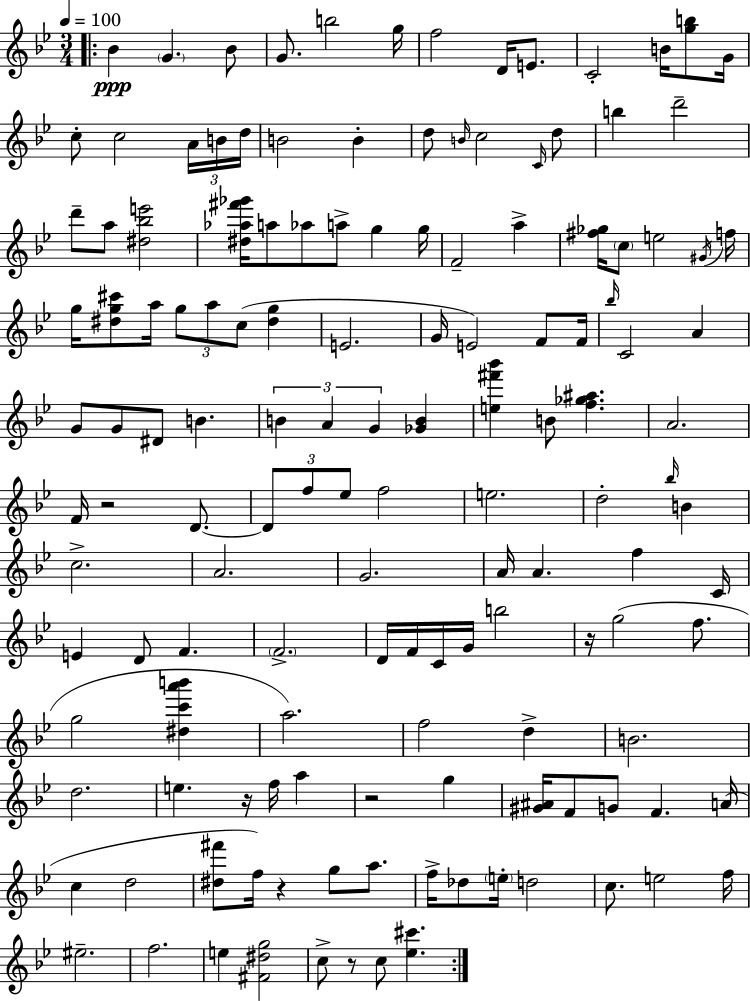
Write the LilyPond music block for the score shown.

{
  \clef treble
  \numericTimeSignature
  \time 3/4
  \key g \minor
  \tempo 4 = 100
  \repeat volta 2 { \bar ".|:" bes'4\ppp \parenthesize g'4. bes'8 | g'8. b''2 g''16 | f''2 d'16 e'8. | c'2-. b'16 <g'' b''>8 g'16 | \break c''8-. c''2 \tuplet 3/2 { a'16 b'16 d''16 } | b'2 b'4-. | d''8 \grace { b'16 } c''2 \grace { c'16 } d''8 | b''4 d'''2-- | \break d'''8-- a''8 <dis'' bes'' e'''>2 | <dis'' aes'' fis''' ges'''>16 a''8 aes''8 a''8-> g''4 g''16 | f'2-- a''4-> | <fis'' ges''>16 \parenthesize c''8 e''2 \acciaccatura { gis'16 } f''16 | \break g''16 <dis'' g'' cis'''>8 a''16 \tuplet 3/2 { g''8 a''8 c''8( } <dis'' g''>4 | e'2. | g'16 e'2) f'8 f'16 | \grace { bes''16 } c'2 a'4 | \break g'8 g'8 dis'8 b'4. | \tuplet 3/2 { b'4 a'4 g'4 } <ges' b'>4 | <e'' fis''' bes'''>4 b'8 <f'' ges'' ais''>4. | a'2. | \break f'16 r2 d'8.~ | \tuplet 3/2 { d'8 f''8 ees''8 } f''2 | e''2. | d''2-. \grace { bes''16 } b'4 | \break c''2.-> | a'2. | g'2. | a'16 a'4. f''4 c'16 | \break e'4 d'8 f'4. | \parenthesize f'2.-> | d'16 f'16 c'16 g'16 b''2 | r16 g''2( f''8. | \break g''2 <dis'' c''' a''' b'''>4 | a''2.) | f''2 d''4-> | b'2. | \break d''2. | e''4. r16 f''16 a''4 | r2 g''4 | <gis' ais'>16 f'8 g'8 f'4. a'16( | \break c''4 d''2 | <dis'' fis'''>8 f''16) r4 g''8 a''8. | f''16-> des''8 \parenthesize e''16-. d''2 | c''8. e''2 f''16 | \break eis''2.-- | f''2. | e''4 <fis' dis'' g''>2 | c''8-> r8 c''8 <ees'' cis'''>4. | \break }
}